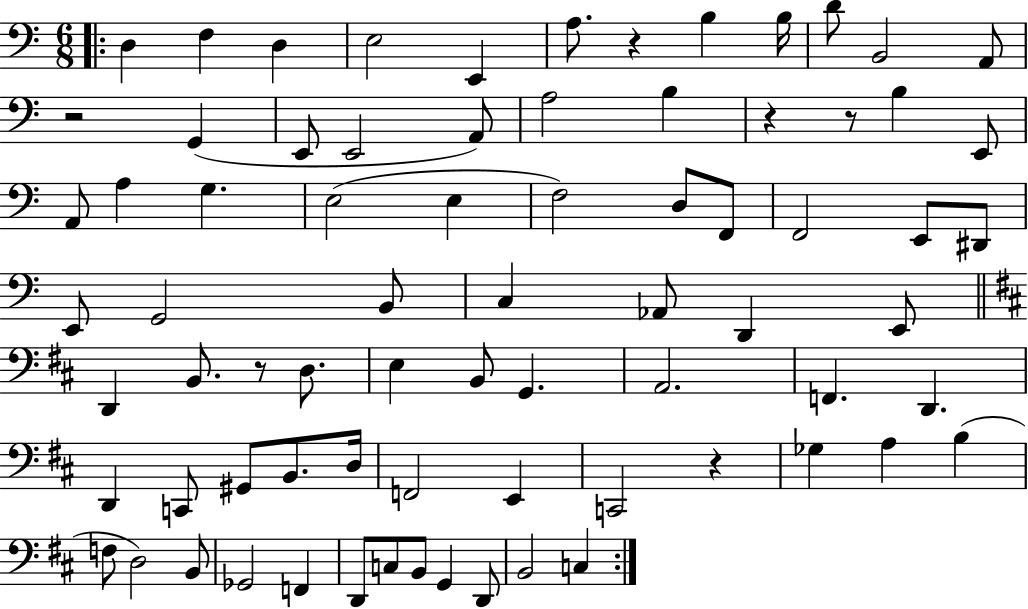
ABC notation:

X:1
T:
M:6/8
L:1/8
K:C clef=bass
|: D,2 F,2 D,2 | E,4 E,,2 | A,3/2 z2 B,2 B,/2 | D B,,4 A,, |
z4 (G,,2 | E,, E,,4 A,,) | A,4 B,2 | z2 z B,2 E,, |
A,, A,2 G,3 | (E,4 E,2 | F,4) D, F,, | F,,4 E,, ^D,, |
E,, G,,4 B,, | C,2 _A,, D,,2 E,, ||
K:D clef=bass
D,,2 B,,3/2 z D,3/2 | E,2 B,, G,,3 | A,,6 | =F,,3 D,,3 |
D,,2 =C,, ^G,, B,,3/2 D,/2 | =F,,4 E,,2 | =C,,4 z2 | _G,2 A,2 (B,2 |
=F, D,4) B,, | _G,,4 =F,,2 | D,, =C, B,, G,,2 D,, | B,,4 =C,2 :|